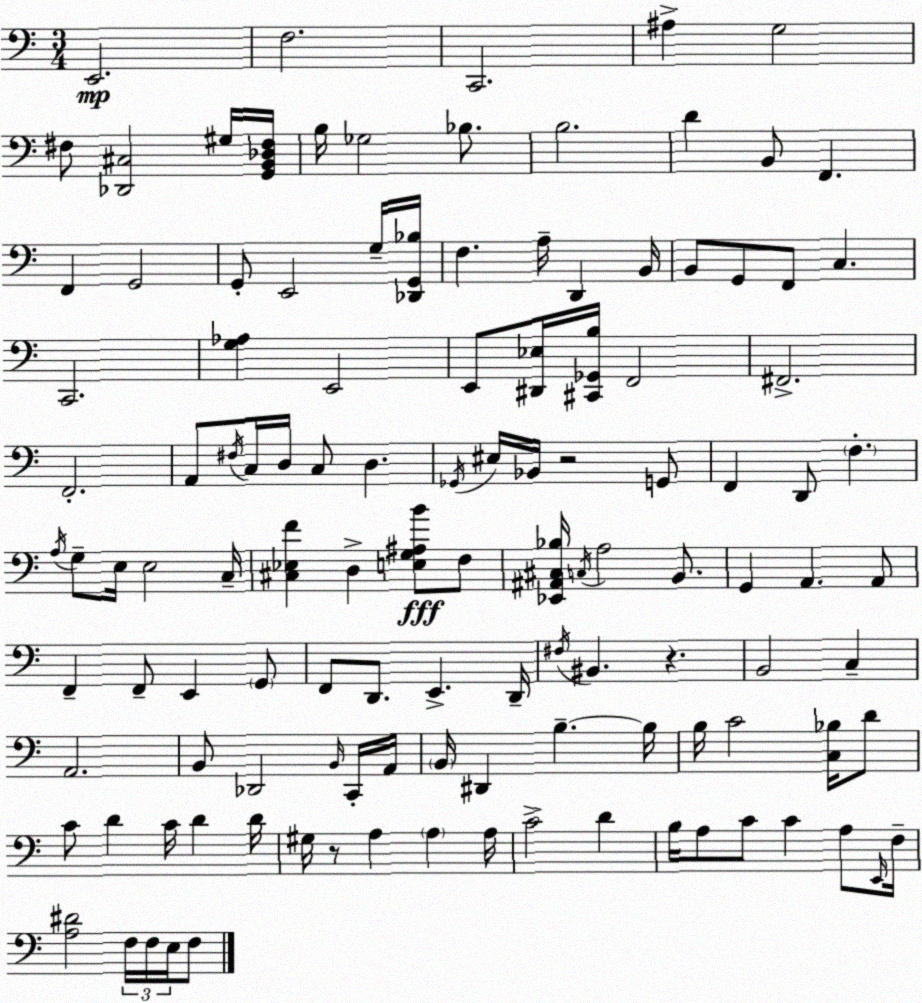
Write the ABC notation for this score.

X:1
T:
M:3/4
L:1/8
K:C clef=bass
!mp!E,,6 | F,6 | C,,6 | !accent!^A,2 G,4 |
^F, [_D,,^C,]4 ^G,/2 [=G,,B,,_D,^F,]/2 | B,/2 _G,4 _B,3/2 | B,6 | D2 B,, F,,3 |
F,,2 G,,4 | .G,, E,,4 !tenuto!G,/2 [_D,,G,,_B,]/2 | F,3 !tenuto!A,/2 D,,2 B,,/2 | B,, G,, F,, C,3 |
C,,6 | [G,_A,]2 E,,4 | E,, [^D,,_E,]/2 [^C,,_G,,B,]/2 F,,4 | !accent!^F,,6 |
.F,,6 | A,, {/^F,/2} C,/2 D,/2 C, D,3 | {/_G,,/2} ^E,/2 _B,,/2 z4 =G,, | F,,2 D,, .F,3 |
{/A,/2} !tenuto!G, E,/2 E,4 !tenuto!C,/2 | [^C,_E,F]2 !accent!D,2 !fff![=E,G,^A,B] F, | [_E,,^A,,^C,_B,]/2 {/=C,/2} =A,4 =B,,3/2 | G,,2 A,,3 A,, |
!tenuto!F,,2 !tenuto!F,, E,,2 G,, | F,, D,,3/2 !accent!E,,3 !tenuto!D,,/2 | {/^F,/2} ^B,,3 z3 | B,,4 !tenuto!C,2 |
A,,6 | B,, _D,,4 {B,,/2} .C,,/2 A,,/2 | B,,/2 ^D,,2 !tenuto!B,3- B,/2 | B,/2 C4 [C,_B,]/2 D |
C D2 C/2 D2 D/2 | ^G,/2 z A,2 A,2 A,/2 | !accent!C4 D2 | B,/2 A, C C2 A, {E,,/2} !tenuto!F,/2 |
[A,^D]4 (3F,/2 F,/2 E,/2 F, |]